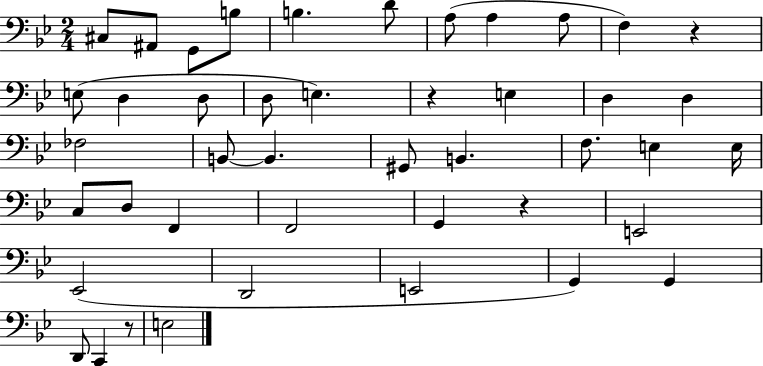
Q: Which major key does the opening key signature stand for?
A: Bb major